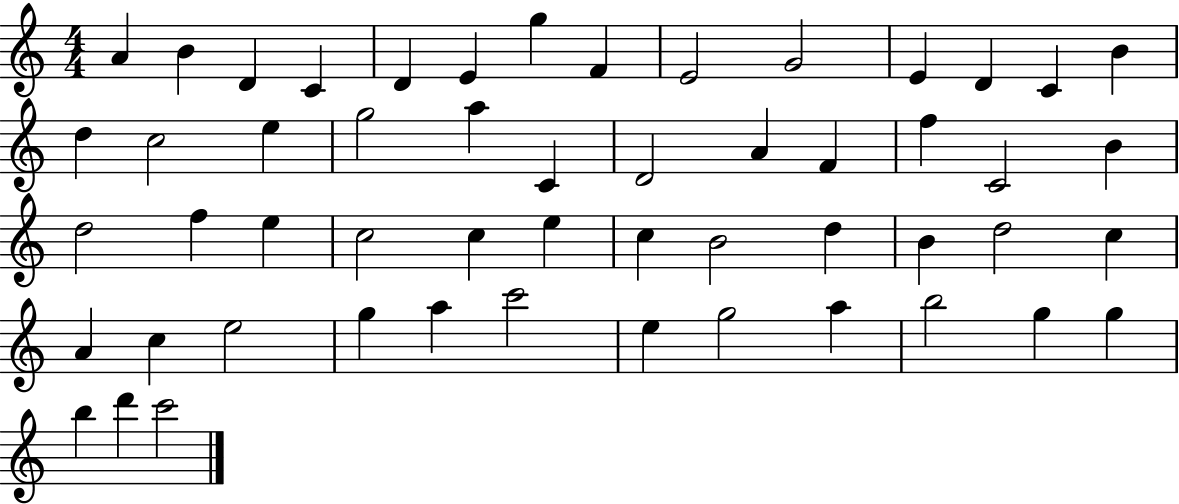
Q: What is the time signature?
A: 4/4